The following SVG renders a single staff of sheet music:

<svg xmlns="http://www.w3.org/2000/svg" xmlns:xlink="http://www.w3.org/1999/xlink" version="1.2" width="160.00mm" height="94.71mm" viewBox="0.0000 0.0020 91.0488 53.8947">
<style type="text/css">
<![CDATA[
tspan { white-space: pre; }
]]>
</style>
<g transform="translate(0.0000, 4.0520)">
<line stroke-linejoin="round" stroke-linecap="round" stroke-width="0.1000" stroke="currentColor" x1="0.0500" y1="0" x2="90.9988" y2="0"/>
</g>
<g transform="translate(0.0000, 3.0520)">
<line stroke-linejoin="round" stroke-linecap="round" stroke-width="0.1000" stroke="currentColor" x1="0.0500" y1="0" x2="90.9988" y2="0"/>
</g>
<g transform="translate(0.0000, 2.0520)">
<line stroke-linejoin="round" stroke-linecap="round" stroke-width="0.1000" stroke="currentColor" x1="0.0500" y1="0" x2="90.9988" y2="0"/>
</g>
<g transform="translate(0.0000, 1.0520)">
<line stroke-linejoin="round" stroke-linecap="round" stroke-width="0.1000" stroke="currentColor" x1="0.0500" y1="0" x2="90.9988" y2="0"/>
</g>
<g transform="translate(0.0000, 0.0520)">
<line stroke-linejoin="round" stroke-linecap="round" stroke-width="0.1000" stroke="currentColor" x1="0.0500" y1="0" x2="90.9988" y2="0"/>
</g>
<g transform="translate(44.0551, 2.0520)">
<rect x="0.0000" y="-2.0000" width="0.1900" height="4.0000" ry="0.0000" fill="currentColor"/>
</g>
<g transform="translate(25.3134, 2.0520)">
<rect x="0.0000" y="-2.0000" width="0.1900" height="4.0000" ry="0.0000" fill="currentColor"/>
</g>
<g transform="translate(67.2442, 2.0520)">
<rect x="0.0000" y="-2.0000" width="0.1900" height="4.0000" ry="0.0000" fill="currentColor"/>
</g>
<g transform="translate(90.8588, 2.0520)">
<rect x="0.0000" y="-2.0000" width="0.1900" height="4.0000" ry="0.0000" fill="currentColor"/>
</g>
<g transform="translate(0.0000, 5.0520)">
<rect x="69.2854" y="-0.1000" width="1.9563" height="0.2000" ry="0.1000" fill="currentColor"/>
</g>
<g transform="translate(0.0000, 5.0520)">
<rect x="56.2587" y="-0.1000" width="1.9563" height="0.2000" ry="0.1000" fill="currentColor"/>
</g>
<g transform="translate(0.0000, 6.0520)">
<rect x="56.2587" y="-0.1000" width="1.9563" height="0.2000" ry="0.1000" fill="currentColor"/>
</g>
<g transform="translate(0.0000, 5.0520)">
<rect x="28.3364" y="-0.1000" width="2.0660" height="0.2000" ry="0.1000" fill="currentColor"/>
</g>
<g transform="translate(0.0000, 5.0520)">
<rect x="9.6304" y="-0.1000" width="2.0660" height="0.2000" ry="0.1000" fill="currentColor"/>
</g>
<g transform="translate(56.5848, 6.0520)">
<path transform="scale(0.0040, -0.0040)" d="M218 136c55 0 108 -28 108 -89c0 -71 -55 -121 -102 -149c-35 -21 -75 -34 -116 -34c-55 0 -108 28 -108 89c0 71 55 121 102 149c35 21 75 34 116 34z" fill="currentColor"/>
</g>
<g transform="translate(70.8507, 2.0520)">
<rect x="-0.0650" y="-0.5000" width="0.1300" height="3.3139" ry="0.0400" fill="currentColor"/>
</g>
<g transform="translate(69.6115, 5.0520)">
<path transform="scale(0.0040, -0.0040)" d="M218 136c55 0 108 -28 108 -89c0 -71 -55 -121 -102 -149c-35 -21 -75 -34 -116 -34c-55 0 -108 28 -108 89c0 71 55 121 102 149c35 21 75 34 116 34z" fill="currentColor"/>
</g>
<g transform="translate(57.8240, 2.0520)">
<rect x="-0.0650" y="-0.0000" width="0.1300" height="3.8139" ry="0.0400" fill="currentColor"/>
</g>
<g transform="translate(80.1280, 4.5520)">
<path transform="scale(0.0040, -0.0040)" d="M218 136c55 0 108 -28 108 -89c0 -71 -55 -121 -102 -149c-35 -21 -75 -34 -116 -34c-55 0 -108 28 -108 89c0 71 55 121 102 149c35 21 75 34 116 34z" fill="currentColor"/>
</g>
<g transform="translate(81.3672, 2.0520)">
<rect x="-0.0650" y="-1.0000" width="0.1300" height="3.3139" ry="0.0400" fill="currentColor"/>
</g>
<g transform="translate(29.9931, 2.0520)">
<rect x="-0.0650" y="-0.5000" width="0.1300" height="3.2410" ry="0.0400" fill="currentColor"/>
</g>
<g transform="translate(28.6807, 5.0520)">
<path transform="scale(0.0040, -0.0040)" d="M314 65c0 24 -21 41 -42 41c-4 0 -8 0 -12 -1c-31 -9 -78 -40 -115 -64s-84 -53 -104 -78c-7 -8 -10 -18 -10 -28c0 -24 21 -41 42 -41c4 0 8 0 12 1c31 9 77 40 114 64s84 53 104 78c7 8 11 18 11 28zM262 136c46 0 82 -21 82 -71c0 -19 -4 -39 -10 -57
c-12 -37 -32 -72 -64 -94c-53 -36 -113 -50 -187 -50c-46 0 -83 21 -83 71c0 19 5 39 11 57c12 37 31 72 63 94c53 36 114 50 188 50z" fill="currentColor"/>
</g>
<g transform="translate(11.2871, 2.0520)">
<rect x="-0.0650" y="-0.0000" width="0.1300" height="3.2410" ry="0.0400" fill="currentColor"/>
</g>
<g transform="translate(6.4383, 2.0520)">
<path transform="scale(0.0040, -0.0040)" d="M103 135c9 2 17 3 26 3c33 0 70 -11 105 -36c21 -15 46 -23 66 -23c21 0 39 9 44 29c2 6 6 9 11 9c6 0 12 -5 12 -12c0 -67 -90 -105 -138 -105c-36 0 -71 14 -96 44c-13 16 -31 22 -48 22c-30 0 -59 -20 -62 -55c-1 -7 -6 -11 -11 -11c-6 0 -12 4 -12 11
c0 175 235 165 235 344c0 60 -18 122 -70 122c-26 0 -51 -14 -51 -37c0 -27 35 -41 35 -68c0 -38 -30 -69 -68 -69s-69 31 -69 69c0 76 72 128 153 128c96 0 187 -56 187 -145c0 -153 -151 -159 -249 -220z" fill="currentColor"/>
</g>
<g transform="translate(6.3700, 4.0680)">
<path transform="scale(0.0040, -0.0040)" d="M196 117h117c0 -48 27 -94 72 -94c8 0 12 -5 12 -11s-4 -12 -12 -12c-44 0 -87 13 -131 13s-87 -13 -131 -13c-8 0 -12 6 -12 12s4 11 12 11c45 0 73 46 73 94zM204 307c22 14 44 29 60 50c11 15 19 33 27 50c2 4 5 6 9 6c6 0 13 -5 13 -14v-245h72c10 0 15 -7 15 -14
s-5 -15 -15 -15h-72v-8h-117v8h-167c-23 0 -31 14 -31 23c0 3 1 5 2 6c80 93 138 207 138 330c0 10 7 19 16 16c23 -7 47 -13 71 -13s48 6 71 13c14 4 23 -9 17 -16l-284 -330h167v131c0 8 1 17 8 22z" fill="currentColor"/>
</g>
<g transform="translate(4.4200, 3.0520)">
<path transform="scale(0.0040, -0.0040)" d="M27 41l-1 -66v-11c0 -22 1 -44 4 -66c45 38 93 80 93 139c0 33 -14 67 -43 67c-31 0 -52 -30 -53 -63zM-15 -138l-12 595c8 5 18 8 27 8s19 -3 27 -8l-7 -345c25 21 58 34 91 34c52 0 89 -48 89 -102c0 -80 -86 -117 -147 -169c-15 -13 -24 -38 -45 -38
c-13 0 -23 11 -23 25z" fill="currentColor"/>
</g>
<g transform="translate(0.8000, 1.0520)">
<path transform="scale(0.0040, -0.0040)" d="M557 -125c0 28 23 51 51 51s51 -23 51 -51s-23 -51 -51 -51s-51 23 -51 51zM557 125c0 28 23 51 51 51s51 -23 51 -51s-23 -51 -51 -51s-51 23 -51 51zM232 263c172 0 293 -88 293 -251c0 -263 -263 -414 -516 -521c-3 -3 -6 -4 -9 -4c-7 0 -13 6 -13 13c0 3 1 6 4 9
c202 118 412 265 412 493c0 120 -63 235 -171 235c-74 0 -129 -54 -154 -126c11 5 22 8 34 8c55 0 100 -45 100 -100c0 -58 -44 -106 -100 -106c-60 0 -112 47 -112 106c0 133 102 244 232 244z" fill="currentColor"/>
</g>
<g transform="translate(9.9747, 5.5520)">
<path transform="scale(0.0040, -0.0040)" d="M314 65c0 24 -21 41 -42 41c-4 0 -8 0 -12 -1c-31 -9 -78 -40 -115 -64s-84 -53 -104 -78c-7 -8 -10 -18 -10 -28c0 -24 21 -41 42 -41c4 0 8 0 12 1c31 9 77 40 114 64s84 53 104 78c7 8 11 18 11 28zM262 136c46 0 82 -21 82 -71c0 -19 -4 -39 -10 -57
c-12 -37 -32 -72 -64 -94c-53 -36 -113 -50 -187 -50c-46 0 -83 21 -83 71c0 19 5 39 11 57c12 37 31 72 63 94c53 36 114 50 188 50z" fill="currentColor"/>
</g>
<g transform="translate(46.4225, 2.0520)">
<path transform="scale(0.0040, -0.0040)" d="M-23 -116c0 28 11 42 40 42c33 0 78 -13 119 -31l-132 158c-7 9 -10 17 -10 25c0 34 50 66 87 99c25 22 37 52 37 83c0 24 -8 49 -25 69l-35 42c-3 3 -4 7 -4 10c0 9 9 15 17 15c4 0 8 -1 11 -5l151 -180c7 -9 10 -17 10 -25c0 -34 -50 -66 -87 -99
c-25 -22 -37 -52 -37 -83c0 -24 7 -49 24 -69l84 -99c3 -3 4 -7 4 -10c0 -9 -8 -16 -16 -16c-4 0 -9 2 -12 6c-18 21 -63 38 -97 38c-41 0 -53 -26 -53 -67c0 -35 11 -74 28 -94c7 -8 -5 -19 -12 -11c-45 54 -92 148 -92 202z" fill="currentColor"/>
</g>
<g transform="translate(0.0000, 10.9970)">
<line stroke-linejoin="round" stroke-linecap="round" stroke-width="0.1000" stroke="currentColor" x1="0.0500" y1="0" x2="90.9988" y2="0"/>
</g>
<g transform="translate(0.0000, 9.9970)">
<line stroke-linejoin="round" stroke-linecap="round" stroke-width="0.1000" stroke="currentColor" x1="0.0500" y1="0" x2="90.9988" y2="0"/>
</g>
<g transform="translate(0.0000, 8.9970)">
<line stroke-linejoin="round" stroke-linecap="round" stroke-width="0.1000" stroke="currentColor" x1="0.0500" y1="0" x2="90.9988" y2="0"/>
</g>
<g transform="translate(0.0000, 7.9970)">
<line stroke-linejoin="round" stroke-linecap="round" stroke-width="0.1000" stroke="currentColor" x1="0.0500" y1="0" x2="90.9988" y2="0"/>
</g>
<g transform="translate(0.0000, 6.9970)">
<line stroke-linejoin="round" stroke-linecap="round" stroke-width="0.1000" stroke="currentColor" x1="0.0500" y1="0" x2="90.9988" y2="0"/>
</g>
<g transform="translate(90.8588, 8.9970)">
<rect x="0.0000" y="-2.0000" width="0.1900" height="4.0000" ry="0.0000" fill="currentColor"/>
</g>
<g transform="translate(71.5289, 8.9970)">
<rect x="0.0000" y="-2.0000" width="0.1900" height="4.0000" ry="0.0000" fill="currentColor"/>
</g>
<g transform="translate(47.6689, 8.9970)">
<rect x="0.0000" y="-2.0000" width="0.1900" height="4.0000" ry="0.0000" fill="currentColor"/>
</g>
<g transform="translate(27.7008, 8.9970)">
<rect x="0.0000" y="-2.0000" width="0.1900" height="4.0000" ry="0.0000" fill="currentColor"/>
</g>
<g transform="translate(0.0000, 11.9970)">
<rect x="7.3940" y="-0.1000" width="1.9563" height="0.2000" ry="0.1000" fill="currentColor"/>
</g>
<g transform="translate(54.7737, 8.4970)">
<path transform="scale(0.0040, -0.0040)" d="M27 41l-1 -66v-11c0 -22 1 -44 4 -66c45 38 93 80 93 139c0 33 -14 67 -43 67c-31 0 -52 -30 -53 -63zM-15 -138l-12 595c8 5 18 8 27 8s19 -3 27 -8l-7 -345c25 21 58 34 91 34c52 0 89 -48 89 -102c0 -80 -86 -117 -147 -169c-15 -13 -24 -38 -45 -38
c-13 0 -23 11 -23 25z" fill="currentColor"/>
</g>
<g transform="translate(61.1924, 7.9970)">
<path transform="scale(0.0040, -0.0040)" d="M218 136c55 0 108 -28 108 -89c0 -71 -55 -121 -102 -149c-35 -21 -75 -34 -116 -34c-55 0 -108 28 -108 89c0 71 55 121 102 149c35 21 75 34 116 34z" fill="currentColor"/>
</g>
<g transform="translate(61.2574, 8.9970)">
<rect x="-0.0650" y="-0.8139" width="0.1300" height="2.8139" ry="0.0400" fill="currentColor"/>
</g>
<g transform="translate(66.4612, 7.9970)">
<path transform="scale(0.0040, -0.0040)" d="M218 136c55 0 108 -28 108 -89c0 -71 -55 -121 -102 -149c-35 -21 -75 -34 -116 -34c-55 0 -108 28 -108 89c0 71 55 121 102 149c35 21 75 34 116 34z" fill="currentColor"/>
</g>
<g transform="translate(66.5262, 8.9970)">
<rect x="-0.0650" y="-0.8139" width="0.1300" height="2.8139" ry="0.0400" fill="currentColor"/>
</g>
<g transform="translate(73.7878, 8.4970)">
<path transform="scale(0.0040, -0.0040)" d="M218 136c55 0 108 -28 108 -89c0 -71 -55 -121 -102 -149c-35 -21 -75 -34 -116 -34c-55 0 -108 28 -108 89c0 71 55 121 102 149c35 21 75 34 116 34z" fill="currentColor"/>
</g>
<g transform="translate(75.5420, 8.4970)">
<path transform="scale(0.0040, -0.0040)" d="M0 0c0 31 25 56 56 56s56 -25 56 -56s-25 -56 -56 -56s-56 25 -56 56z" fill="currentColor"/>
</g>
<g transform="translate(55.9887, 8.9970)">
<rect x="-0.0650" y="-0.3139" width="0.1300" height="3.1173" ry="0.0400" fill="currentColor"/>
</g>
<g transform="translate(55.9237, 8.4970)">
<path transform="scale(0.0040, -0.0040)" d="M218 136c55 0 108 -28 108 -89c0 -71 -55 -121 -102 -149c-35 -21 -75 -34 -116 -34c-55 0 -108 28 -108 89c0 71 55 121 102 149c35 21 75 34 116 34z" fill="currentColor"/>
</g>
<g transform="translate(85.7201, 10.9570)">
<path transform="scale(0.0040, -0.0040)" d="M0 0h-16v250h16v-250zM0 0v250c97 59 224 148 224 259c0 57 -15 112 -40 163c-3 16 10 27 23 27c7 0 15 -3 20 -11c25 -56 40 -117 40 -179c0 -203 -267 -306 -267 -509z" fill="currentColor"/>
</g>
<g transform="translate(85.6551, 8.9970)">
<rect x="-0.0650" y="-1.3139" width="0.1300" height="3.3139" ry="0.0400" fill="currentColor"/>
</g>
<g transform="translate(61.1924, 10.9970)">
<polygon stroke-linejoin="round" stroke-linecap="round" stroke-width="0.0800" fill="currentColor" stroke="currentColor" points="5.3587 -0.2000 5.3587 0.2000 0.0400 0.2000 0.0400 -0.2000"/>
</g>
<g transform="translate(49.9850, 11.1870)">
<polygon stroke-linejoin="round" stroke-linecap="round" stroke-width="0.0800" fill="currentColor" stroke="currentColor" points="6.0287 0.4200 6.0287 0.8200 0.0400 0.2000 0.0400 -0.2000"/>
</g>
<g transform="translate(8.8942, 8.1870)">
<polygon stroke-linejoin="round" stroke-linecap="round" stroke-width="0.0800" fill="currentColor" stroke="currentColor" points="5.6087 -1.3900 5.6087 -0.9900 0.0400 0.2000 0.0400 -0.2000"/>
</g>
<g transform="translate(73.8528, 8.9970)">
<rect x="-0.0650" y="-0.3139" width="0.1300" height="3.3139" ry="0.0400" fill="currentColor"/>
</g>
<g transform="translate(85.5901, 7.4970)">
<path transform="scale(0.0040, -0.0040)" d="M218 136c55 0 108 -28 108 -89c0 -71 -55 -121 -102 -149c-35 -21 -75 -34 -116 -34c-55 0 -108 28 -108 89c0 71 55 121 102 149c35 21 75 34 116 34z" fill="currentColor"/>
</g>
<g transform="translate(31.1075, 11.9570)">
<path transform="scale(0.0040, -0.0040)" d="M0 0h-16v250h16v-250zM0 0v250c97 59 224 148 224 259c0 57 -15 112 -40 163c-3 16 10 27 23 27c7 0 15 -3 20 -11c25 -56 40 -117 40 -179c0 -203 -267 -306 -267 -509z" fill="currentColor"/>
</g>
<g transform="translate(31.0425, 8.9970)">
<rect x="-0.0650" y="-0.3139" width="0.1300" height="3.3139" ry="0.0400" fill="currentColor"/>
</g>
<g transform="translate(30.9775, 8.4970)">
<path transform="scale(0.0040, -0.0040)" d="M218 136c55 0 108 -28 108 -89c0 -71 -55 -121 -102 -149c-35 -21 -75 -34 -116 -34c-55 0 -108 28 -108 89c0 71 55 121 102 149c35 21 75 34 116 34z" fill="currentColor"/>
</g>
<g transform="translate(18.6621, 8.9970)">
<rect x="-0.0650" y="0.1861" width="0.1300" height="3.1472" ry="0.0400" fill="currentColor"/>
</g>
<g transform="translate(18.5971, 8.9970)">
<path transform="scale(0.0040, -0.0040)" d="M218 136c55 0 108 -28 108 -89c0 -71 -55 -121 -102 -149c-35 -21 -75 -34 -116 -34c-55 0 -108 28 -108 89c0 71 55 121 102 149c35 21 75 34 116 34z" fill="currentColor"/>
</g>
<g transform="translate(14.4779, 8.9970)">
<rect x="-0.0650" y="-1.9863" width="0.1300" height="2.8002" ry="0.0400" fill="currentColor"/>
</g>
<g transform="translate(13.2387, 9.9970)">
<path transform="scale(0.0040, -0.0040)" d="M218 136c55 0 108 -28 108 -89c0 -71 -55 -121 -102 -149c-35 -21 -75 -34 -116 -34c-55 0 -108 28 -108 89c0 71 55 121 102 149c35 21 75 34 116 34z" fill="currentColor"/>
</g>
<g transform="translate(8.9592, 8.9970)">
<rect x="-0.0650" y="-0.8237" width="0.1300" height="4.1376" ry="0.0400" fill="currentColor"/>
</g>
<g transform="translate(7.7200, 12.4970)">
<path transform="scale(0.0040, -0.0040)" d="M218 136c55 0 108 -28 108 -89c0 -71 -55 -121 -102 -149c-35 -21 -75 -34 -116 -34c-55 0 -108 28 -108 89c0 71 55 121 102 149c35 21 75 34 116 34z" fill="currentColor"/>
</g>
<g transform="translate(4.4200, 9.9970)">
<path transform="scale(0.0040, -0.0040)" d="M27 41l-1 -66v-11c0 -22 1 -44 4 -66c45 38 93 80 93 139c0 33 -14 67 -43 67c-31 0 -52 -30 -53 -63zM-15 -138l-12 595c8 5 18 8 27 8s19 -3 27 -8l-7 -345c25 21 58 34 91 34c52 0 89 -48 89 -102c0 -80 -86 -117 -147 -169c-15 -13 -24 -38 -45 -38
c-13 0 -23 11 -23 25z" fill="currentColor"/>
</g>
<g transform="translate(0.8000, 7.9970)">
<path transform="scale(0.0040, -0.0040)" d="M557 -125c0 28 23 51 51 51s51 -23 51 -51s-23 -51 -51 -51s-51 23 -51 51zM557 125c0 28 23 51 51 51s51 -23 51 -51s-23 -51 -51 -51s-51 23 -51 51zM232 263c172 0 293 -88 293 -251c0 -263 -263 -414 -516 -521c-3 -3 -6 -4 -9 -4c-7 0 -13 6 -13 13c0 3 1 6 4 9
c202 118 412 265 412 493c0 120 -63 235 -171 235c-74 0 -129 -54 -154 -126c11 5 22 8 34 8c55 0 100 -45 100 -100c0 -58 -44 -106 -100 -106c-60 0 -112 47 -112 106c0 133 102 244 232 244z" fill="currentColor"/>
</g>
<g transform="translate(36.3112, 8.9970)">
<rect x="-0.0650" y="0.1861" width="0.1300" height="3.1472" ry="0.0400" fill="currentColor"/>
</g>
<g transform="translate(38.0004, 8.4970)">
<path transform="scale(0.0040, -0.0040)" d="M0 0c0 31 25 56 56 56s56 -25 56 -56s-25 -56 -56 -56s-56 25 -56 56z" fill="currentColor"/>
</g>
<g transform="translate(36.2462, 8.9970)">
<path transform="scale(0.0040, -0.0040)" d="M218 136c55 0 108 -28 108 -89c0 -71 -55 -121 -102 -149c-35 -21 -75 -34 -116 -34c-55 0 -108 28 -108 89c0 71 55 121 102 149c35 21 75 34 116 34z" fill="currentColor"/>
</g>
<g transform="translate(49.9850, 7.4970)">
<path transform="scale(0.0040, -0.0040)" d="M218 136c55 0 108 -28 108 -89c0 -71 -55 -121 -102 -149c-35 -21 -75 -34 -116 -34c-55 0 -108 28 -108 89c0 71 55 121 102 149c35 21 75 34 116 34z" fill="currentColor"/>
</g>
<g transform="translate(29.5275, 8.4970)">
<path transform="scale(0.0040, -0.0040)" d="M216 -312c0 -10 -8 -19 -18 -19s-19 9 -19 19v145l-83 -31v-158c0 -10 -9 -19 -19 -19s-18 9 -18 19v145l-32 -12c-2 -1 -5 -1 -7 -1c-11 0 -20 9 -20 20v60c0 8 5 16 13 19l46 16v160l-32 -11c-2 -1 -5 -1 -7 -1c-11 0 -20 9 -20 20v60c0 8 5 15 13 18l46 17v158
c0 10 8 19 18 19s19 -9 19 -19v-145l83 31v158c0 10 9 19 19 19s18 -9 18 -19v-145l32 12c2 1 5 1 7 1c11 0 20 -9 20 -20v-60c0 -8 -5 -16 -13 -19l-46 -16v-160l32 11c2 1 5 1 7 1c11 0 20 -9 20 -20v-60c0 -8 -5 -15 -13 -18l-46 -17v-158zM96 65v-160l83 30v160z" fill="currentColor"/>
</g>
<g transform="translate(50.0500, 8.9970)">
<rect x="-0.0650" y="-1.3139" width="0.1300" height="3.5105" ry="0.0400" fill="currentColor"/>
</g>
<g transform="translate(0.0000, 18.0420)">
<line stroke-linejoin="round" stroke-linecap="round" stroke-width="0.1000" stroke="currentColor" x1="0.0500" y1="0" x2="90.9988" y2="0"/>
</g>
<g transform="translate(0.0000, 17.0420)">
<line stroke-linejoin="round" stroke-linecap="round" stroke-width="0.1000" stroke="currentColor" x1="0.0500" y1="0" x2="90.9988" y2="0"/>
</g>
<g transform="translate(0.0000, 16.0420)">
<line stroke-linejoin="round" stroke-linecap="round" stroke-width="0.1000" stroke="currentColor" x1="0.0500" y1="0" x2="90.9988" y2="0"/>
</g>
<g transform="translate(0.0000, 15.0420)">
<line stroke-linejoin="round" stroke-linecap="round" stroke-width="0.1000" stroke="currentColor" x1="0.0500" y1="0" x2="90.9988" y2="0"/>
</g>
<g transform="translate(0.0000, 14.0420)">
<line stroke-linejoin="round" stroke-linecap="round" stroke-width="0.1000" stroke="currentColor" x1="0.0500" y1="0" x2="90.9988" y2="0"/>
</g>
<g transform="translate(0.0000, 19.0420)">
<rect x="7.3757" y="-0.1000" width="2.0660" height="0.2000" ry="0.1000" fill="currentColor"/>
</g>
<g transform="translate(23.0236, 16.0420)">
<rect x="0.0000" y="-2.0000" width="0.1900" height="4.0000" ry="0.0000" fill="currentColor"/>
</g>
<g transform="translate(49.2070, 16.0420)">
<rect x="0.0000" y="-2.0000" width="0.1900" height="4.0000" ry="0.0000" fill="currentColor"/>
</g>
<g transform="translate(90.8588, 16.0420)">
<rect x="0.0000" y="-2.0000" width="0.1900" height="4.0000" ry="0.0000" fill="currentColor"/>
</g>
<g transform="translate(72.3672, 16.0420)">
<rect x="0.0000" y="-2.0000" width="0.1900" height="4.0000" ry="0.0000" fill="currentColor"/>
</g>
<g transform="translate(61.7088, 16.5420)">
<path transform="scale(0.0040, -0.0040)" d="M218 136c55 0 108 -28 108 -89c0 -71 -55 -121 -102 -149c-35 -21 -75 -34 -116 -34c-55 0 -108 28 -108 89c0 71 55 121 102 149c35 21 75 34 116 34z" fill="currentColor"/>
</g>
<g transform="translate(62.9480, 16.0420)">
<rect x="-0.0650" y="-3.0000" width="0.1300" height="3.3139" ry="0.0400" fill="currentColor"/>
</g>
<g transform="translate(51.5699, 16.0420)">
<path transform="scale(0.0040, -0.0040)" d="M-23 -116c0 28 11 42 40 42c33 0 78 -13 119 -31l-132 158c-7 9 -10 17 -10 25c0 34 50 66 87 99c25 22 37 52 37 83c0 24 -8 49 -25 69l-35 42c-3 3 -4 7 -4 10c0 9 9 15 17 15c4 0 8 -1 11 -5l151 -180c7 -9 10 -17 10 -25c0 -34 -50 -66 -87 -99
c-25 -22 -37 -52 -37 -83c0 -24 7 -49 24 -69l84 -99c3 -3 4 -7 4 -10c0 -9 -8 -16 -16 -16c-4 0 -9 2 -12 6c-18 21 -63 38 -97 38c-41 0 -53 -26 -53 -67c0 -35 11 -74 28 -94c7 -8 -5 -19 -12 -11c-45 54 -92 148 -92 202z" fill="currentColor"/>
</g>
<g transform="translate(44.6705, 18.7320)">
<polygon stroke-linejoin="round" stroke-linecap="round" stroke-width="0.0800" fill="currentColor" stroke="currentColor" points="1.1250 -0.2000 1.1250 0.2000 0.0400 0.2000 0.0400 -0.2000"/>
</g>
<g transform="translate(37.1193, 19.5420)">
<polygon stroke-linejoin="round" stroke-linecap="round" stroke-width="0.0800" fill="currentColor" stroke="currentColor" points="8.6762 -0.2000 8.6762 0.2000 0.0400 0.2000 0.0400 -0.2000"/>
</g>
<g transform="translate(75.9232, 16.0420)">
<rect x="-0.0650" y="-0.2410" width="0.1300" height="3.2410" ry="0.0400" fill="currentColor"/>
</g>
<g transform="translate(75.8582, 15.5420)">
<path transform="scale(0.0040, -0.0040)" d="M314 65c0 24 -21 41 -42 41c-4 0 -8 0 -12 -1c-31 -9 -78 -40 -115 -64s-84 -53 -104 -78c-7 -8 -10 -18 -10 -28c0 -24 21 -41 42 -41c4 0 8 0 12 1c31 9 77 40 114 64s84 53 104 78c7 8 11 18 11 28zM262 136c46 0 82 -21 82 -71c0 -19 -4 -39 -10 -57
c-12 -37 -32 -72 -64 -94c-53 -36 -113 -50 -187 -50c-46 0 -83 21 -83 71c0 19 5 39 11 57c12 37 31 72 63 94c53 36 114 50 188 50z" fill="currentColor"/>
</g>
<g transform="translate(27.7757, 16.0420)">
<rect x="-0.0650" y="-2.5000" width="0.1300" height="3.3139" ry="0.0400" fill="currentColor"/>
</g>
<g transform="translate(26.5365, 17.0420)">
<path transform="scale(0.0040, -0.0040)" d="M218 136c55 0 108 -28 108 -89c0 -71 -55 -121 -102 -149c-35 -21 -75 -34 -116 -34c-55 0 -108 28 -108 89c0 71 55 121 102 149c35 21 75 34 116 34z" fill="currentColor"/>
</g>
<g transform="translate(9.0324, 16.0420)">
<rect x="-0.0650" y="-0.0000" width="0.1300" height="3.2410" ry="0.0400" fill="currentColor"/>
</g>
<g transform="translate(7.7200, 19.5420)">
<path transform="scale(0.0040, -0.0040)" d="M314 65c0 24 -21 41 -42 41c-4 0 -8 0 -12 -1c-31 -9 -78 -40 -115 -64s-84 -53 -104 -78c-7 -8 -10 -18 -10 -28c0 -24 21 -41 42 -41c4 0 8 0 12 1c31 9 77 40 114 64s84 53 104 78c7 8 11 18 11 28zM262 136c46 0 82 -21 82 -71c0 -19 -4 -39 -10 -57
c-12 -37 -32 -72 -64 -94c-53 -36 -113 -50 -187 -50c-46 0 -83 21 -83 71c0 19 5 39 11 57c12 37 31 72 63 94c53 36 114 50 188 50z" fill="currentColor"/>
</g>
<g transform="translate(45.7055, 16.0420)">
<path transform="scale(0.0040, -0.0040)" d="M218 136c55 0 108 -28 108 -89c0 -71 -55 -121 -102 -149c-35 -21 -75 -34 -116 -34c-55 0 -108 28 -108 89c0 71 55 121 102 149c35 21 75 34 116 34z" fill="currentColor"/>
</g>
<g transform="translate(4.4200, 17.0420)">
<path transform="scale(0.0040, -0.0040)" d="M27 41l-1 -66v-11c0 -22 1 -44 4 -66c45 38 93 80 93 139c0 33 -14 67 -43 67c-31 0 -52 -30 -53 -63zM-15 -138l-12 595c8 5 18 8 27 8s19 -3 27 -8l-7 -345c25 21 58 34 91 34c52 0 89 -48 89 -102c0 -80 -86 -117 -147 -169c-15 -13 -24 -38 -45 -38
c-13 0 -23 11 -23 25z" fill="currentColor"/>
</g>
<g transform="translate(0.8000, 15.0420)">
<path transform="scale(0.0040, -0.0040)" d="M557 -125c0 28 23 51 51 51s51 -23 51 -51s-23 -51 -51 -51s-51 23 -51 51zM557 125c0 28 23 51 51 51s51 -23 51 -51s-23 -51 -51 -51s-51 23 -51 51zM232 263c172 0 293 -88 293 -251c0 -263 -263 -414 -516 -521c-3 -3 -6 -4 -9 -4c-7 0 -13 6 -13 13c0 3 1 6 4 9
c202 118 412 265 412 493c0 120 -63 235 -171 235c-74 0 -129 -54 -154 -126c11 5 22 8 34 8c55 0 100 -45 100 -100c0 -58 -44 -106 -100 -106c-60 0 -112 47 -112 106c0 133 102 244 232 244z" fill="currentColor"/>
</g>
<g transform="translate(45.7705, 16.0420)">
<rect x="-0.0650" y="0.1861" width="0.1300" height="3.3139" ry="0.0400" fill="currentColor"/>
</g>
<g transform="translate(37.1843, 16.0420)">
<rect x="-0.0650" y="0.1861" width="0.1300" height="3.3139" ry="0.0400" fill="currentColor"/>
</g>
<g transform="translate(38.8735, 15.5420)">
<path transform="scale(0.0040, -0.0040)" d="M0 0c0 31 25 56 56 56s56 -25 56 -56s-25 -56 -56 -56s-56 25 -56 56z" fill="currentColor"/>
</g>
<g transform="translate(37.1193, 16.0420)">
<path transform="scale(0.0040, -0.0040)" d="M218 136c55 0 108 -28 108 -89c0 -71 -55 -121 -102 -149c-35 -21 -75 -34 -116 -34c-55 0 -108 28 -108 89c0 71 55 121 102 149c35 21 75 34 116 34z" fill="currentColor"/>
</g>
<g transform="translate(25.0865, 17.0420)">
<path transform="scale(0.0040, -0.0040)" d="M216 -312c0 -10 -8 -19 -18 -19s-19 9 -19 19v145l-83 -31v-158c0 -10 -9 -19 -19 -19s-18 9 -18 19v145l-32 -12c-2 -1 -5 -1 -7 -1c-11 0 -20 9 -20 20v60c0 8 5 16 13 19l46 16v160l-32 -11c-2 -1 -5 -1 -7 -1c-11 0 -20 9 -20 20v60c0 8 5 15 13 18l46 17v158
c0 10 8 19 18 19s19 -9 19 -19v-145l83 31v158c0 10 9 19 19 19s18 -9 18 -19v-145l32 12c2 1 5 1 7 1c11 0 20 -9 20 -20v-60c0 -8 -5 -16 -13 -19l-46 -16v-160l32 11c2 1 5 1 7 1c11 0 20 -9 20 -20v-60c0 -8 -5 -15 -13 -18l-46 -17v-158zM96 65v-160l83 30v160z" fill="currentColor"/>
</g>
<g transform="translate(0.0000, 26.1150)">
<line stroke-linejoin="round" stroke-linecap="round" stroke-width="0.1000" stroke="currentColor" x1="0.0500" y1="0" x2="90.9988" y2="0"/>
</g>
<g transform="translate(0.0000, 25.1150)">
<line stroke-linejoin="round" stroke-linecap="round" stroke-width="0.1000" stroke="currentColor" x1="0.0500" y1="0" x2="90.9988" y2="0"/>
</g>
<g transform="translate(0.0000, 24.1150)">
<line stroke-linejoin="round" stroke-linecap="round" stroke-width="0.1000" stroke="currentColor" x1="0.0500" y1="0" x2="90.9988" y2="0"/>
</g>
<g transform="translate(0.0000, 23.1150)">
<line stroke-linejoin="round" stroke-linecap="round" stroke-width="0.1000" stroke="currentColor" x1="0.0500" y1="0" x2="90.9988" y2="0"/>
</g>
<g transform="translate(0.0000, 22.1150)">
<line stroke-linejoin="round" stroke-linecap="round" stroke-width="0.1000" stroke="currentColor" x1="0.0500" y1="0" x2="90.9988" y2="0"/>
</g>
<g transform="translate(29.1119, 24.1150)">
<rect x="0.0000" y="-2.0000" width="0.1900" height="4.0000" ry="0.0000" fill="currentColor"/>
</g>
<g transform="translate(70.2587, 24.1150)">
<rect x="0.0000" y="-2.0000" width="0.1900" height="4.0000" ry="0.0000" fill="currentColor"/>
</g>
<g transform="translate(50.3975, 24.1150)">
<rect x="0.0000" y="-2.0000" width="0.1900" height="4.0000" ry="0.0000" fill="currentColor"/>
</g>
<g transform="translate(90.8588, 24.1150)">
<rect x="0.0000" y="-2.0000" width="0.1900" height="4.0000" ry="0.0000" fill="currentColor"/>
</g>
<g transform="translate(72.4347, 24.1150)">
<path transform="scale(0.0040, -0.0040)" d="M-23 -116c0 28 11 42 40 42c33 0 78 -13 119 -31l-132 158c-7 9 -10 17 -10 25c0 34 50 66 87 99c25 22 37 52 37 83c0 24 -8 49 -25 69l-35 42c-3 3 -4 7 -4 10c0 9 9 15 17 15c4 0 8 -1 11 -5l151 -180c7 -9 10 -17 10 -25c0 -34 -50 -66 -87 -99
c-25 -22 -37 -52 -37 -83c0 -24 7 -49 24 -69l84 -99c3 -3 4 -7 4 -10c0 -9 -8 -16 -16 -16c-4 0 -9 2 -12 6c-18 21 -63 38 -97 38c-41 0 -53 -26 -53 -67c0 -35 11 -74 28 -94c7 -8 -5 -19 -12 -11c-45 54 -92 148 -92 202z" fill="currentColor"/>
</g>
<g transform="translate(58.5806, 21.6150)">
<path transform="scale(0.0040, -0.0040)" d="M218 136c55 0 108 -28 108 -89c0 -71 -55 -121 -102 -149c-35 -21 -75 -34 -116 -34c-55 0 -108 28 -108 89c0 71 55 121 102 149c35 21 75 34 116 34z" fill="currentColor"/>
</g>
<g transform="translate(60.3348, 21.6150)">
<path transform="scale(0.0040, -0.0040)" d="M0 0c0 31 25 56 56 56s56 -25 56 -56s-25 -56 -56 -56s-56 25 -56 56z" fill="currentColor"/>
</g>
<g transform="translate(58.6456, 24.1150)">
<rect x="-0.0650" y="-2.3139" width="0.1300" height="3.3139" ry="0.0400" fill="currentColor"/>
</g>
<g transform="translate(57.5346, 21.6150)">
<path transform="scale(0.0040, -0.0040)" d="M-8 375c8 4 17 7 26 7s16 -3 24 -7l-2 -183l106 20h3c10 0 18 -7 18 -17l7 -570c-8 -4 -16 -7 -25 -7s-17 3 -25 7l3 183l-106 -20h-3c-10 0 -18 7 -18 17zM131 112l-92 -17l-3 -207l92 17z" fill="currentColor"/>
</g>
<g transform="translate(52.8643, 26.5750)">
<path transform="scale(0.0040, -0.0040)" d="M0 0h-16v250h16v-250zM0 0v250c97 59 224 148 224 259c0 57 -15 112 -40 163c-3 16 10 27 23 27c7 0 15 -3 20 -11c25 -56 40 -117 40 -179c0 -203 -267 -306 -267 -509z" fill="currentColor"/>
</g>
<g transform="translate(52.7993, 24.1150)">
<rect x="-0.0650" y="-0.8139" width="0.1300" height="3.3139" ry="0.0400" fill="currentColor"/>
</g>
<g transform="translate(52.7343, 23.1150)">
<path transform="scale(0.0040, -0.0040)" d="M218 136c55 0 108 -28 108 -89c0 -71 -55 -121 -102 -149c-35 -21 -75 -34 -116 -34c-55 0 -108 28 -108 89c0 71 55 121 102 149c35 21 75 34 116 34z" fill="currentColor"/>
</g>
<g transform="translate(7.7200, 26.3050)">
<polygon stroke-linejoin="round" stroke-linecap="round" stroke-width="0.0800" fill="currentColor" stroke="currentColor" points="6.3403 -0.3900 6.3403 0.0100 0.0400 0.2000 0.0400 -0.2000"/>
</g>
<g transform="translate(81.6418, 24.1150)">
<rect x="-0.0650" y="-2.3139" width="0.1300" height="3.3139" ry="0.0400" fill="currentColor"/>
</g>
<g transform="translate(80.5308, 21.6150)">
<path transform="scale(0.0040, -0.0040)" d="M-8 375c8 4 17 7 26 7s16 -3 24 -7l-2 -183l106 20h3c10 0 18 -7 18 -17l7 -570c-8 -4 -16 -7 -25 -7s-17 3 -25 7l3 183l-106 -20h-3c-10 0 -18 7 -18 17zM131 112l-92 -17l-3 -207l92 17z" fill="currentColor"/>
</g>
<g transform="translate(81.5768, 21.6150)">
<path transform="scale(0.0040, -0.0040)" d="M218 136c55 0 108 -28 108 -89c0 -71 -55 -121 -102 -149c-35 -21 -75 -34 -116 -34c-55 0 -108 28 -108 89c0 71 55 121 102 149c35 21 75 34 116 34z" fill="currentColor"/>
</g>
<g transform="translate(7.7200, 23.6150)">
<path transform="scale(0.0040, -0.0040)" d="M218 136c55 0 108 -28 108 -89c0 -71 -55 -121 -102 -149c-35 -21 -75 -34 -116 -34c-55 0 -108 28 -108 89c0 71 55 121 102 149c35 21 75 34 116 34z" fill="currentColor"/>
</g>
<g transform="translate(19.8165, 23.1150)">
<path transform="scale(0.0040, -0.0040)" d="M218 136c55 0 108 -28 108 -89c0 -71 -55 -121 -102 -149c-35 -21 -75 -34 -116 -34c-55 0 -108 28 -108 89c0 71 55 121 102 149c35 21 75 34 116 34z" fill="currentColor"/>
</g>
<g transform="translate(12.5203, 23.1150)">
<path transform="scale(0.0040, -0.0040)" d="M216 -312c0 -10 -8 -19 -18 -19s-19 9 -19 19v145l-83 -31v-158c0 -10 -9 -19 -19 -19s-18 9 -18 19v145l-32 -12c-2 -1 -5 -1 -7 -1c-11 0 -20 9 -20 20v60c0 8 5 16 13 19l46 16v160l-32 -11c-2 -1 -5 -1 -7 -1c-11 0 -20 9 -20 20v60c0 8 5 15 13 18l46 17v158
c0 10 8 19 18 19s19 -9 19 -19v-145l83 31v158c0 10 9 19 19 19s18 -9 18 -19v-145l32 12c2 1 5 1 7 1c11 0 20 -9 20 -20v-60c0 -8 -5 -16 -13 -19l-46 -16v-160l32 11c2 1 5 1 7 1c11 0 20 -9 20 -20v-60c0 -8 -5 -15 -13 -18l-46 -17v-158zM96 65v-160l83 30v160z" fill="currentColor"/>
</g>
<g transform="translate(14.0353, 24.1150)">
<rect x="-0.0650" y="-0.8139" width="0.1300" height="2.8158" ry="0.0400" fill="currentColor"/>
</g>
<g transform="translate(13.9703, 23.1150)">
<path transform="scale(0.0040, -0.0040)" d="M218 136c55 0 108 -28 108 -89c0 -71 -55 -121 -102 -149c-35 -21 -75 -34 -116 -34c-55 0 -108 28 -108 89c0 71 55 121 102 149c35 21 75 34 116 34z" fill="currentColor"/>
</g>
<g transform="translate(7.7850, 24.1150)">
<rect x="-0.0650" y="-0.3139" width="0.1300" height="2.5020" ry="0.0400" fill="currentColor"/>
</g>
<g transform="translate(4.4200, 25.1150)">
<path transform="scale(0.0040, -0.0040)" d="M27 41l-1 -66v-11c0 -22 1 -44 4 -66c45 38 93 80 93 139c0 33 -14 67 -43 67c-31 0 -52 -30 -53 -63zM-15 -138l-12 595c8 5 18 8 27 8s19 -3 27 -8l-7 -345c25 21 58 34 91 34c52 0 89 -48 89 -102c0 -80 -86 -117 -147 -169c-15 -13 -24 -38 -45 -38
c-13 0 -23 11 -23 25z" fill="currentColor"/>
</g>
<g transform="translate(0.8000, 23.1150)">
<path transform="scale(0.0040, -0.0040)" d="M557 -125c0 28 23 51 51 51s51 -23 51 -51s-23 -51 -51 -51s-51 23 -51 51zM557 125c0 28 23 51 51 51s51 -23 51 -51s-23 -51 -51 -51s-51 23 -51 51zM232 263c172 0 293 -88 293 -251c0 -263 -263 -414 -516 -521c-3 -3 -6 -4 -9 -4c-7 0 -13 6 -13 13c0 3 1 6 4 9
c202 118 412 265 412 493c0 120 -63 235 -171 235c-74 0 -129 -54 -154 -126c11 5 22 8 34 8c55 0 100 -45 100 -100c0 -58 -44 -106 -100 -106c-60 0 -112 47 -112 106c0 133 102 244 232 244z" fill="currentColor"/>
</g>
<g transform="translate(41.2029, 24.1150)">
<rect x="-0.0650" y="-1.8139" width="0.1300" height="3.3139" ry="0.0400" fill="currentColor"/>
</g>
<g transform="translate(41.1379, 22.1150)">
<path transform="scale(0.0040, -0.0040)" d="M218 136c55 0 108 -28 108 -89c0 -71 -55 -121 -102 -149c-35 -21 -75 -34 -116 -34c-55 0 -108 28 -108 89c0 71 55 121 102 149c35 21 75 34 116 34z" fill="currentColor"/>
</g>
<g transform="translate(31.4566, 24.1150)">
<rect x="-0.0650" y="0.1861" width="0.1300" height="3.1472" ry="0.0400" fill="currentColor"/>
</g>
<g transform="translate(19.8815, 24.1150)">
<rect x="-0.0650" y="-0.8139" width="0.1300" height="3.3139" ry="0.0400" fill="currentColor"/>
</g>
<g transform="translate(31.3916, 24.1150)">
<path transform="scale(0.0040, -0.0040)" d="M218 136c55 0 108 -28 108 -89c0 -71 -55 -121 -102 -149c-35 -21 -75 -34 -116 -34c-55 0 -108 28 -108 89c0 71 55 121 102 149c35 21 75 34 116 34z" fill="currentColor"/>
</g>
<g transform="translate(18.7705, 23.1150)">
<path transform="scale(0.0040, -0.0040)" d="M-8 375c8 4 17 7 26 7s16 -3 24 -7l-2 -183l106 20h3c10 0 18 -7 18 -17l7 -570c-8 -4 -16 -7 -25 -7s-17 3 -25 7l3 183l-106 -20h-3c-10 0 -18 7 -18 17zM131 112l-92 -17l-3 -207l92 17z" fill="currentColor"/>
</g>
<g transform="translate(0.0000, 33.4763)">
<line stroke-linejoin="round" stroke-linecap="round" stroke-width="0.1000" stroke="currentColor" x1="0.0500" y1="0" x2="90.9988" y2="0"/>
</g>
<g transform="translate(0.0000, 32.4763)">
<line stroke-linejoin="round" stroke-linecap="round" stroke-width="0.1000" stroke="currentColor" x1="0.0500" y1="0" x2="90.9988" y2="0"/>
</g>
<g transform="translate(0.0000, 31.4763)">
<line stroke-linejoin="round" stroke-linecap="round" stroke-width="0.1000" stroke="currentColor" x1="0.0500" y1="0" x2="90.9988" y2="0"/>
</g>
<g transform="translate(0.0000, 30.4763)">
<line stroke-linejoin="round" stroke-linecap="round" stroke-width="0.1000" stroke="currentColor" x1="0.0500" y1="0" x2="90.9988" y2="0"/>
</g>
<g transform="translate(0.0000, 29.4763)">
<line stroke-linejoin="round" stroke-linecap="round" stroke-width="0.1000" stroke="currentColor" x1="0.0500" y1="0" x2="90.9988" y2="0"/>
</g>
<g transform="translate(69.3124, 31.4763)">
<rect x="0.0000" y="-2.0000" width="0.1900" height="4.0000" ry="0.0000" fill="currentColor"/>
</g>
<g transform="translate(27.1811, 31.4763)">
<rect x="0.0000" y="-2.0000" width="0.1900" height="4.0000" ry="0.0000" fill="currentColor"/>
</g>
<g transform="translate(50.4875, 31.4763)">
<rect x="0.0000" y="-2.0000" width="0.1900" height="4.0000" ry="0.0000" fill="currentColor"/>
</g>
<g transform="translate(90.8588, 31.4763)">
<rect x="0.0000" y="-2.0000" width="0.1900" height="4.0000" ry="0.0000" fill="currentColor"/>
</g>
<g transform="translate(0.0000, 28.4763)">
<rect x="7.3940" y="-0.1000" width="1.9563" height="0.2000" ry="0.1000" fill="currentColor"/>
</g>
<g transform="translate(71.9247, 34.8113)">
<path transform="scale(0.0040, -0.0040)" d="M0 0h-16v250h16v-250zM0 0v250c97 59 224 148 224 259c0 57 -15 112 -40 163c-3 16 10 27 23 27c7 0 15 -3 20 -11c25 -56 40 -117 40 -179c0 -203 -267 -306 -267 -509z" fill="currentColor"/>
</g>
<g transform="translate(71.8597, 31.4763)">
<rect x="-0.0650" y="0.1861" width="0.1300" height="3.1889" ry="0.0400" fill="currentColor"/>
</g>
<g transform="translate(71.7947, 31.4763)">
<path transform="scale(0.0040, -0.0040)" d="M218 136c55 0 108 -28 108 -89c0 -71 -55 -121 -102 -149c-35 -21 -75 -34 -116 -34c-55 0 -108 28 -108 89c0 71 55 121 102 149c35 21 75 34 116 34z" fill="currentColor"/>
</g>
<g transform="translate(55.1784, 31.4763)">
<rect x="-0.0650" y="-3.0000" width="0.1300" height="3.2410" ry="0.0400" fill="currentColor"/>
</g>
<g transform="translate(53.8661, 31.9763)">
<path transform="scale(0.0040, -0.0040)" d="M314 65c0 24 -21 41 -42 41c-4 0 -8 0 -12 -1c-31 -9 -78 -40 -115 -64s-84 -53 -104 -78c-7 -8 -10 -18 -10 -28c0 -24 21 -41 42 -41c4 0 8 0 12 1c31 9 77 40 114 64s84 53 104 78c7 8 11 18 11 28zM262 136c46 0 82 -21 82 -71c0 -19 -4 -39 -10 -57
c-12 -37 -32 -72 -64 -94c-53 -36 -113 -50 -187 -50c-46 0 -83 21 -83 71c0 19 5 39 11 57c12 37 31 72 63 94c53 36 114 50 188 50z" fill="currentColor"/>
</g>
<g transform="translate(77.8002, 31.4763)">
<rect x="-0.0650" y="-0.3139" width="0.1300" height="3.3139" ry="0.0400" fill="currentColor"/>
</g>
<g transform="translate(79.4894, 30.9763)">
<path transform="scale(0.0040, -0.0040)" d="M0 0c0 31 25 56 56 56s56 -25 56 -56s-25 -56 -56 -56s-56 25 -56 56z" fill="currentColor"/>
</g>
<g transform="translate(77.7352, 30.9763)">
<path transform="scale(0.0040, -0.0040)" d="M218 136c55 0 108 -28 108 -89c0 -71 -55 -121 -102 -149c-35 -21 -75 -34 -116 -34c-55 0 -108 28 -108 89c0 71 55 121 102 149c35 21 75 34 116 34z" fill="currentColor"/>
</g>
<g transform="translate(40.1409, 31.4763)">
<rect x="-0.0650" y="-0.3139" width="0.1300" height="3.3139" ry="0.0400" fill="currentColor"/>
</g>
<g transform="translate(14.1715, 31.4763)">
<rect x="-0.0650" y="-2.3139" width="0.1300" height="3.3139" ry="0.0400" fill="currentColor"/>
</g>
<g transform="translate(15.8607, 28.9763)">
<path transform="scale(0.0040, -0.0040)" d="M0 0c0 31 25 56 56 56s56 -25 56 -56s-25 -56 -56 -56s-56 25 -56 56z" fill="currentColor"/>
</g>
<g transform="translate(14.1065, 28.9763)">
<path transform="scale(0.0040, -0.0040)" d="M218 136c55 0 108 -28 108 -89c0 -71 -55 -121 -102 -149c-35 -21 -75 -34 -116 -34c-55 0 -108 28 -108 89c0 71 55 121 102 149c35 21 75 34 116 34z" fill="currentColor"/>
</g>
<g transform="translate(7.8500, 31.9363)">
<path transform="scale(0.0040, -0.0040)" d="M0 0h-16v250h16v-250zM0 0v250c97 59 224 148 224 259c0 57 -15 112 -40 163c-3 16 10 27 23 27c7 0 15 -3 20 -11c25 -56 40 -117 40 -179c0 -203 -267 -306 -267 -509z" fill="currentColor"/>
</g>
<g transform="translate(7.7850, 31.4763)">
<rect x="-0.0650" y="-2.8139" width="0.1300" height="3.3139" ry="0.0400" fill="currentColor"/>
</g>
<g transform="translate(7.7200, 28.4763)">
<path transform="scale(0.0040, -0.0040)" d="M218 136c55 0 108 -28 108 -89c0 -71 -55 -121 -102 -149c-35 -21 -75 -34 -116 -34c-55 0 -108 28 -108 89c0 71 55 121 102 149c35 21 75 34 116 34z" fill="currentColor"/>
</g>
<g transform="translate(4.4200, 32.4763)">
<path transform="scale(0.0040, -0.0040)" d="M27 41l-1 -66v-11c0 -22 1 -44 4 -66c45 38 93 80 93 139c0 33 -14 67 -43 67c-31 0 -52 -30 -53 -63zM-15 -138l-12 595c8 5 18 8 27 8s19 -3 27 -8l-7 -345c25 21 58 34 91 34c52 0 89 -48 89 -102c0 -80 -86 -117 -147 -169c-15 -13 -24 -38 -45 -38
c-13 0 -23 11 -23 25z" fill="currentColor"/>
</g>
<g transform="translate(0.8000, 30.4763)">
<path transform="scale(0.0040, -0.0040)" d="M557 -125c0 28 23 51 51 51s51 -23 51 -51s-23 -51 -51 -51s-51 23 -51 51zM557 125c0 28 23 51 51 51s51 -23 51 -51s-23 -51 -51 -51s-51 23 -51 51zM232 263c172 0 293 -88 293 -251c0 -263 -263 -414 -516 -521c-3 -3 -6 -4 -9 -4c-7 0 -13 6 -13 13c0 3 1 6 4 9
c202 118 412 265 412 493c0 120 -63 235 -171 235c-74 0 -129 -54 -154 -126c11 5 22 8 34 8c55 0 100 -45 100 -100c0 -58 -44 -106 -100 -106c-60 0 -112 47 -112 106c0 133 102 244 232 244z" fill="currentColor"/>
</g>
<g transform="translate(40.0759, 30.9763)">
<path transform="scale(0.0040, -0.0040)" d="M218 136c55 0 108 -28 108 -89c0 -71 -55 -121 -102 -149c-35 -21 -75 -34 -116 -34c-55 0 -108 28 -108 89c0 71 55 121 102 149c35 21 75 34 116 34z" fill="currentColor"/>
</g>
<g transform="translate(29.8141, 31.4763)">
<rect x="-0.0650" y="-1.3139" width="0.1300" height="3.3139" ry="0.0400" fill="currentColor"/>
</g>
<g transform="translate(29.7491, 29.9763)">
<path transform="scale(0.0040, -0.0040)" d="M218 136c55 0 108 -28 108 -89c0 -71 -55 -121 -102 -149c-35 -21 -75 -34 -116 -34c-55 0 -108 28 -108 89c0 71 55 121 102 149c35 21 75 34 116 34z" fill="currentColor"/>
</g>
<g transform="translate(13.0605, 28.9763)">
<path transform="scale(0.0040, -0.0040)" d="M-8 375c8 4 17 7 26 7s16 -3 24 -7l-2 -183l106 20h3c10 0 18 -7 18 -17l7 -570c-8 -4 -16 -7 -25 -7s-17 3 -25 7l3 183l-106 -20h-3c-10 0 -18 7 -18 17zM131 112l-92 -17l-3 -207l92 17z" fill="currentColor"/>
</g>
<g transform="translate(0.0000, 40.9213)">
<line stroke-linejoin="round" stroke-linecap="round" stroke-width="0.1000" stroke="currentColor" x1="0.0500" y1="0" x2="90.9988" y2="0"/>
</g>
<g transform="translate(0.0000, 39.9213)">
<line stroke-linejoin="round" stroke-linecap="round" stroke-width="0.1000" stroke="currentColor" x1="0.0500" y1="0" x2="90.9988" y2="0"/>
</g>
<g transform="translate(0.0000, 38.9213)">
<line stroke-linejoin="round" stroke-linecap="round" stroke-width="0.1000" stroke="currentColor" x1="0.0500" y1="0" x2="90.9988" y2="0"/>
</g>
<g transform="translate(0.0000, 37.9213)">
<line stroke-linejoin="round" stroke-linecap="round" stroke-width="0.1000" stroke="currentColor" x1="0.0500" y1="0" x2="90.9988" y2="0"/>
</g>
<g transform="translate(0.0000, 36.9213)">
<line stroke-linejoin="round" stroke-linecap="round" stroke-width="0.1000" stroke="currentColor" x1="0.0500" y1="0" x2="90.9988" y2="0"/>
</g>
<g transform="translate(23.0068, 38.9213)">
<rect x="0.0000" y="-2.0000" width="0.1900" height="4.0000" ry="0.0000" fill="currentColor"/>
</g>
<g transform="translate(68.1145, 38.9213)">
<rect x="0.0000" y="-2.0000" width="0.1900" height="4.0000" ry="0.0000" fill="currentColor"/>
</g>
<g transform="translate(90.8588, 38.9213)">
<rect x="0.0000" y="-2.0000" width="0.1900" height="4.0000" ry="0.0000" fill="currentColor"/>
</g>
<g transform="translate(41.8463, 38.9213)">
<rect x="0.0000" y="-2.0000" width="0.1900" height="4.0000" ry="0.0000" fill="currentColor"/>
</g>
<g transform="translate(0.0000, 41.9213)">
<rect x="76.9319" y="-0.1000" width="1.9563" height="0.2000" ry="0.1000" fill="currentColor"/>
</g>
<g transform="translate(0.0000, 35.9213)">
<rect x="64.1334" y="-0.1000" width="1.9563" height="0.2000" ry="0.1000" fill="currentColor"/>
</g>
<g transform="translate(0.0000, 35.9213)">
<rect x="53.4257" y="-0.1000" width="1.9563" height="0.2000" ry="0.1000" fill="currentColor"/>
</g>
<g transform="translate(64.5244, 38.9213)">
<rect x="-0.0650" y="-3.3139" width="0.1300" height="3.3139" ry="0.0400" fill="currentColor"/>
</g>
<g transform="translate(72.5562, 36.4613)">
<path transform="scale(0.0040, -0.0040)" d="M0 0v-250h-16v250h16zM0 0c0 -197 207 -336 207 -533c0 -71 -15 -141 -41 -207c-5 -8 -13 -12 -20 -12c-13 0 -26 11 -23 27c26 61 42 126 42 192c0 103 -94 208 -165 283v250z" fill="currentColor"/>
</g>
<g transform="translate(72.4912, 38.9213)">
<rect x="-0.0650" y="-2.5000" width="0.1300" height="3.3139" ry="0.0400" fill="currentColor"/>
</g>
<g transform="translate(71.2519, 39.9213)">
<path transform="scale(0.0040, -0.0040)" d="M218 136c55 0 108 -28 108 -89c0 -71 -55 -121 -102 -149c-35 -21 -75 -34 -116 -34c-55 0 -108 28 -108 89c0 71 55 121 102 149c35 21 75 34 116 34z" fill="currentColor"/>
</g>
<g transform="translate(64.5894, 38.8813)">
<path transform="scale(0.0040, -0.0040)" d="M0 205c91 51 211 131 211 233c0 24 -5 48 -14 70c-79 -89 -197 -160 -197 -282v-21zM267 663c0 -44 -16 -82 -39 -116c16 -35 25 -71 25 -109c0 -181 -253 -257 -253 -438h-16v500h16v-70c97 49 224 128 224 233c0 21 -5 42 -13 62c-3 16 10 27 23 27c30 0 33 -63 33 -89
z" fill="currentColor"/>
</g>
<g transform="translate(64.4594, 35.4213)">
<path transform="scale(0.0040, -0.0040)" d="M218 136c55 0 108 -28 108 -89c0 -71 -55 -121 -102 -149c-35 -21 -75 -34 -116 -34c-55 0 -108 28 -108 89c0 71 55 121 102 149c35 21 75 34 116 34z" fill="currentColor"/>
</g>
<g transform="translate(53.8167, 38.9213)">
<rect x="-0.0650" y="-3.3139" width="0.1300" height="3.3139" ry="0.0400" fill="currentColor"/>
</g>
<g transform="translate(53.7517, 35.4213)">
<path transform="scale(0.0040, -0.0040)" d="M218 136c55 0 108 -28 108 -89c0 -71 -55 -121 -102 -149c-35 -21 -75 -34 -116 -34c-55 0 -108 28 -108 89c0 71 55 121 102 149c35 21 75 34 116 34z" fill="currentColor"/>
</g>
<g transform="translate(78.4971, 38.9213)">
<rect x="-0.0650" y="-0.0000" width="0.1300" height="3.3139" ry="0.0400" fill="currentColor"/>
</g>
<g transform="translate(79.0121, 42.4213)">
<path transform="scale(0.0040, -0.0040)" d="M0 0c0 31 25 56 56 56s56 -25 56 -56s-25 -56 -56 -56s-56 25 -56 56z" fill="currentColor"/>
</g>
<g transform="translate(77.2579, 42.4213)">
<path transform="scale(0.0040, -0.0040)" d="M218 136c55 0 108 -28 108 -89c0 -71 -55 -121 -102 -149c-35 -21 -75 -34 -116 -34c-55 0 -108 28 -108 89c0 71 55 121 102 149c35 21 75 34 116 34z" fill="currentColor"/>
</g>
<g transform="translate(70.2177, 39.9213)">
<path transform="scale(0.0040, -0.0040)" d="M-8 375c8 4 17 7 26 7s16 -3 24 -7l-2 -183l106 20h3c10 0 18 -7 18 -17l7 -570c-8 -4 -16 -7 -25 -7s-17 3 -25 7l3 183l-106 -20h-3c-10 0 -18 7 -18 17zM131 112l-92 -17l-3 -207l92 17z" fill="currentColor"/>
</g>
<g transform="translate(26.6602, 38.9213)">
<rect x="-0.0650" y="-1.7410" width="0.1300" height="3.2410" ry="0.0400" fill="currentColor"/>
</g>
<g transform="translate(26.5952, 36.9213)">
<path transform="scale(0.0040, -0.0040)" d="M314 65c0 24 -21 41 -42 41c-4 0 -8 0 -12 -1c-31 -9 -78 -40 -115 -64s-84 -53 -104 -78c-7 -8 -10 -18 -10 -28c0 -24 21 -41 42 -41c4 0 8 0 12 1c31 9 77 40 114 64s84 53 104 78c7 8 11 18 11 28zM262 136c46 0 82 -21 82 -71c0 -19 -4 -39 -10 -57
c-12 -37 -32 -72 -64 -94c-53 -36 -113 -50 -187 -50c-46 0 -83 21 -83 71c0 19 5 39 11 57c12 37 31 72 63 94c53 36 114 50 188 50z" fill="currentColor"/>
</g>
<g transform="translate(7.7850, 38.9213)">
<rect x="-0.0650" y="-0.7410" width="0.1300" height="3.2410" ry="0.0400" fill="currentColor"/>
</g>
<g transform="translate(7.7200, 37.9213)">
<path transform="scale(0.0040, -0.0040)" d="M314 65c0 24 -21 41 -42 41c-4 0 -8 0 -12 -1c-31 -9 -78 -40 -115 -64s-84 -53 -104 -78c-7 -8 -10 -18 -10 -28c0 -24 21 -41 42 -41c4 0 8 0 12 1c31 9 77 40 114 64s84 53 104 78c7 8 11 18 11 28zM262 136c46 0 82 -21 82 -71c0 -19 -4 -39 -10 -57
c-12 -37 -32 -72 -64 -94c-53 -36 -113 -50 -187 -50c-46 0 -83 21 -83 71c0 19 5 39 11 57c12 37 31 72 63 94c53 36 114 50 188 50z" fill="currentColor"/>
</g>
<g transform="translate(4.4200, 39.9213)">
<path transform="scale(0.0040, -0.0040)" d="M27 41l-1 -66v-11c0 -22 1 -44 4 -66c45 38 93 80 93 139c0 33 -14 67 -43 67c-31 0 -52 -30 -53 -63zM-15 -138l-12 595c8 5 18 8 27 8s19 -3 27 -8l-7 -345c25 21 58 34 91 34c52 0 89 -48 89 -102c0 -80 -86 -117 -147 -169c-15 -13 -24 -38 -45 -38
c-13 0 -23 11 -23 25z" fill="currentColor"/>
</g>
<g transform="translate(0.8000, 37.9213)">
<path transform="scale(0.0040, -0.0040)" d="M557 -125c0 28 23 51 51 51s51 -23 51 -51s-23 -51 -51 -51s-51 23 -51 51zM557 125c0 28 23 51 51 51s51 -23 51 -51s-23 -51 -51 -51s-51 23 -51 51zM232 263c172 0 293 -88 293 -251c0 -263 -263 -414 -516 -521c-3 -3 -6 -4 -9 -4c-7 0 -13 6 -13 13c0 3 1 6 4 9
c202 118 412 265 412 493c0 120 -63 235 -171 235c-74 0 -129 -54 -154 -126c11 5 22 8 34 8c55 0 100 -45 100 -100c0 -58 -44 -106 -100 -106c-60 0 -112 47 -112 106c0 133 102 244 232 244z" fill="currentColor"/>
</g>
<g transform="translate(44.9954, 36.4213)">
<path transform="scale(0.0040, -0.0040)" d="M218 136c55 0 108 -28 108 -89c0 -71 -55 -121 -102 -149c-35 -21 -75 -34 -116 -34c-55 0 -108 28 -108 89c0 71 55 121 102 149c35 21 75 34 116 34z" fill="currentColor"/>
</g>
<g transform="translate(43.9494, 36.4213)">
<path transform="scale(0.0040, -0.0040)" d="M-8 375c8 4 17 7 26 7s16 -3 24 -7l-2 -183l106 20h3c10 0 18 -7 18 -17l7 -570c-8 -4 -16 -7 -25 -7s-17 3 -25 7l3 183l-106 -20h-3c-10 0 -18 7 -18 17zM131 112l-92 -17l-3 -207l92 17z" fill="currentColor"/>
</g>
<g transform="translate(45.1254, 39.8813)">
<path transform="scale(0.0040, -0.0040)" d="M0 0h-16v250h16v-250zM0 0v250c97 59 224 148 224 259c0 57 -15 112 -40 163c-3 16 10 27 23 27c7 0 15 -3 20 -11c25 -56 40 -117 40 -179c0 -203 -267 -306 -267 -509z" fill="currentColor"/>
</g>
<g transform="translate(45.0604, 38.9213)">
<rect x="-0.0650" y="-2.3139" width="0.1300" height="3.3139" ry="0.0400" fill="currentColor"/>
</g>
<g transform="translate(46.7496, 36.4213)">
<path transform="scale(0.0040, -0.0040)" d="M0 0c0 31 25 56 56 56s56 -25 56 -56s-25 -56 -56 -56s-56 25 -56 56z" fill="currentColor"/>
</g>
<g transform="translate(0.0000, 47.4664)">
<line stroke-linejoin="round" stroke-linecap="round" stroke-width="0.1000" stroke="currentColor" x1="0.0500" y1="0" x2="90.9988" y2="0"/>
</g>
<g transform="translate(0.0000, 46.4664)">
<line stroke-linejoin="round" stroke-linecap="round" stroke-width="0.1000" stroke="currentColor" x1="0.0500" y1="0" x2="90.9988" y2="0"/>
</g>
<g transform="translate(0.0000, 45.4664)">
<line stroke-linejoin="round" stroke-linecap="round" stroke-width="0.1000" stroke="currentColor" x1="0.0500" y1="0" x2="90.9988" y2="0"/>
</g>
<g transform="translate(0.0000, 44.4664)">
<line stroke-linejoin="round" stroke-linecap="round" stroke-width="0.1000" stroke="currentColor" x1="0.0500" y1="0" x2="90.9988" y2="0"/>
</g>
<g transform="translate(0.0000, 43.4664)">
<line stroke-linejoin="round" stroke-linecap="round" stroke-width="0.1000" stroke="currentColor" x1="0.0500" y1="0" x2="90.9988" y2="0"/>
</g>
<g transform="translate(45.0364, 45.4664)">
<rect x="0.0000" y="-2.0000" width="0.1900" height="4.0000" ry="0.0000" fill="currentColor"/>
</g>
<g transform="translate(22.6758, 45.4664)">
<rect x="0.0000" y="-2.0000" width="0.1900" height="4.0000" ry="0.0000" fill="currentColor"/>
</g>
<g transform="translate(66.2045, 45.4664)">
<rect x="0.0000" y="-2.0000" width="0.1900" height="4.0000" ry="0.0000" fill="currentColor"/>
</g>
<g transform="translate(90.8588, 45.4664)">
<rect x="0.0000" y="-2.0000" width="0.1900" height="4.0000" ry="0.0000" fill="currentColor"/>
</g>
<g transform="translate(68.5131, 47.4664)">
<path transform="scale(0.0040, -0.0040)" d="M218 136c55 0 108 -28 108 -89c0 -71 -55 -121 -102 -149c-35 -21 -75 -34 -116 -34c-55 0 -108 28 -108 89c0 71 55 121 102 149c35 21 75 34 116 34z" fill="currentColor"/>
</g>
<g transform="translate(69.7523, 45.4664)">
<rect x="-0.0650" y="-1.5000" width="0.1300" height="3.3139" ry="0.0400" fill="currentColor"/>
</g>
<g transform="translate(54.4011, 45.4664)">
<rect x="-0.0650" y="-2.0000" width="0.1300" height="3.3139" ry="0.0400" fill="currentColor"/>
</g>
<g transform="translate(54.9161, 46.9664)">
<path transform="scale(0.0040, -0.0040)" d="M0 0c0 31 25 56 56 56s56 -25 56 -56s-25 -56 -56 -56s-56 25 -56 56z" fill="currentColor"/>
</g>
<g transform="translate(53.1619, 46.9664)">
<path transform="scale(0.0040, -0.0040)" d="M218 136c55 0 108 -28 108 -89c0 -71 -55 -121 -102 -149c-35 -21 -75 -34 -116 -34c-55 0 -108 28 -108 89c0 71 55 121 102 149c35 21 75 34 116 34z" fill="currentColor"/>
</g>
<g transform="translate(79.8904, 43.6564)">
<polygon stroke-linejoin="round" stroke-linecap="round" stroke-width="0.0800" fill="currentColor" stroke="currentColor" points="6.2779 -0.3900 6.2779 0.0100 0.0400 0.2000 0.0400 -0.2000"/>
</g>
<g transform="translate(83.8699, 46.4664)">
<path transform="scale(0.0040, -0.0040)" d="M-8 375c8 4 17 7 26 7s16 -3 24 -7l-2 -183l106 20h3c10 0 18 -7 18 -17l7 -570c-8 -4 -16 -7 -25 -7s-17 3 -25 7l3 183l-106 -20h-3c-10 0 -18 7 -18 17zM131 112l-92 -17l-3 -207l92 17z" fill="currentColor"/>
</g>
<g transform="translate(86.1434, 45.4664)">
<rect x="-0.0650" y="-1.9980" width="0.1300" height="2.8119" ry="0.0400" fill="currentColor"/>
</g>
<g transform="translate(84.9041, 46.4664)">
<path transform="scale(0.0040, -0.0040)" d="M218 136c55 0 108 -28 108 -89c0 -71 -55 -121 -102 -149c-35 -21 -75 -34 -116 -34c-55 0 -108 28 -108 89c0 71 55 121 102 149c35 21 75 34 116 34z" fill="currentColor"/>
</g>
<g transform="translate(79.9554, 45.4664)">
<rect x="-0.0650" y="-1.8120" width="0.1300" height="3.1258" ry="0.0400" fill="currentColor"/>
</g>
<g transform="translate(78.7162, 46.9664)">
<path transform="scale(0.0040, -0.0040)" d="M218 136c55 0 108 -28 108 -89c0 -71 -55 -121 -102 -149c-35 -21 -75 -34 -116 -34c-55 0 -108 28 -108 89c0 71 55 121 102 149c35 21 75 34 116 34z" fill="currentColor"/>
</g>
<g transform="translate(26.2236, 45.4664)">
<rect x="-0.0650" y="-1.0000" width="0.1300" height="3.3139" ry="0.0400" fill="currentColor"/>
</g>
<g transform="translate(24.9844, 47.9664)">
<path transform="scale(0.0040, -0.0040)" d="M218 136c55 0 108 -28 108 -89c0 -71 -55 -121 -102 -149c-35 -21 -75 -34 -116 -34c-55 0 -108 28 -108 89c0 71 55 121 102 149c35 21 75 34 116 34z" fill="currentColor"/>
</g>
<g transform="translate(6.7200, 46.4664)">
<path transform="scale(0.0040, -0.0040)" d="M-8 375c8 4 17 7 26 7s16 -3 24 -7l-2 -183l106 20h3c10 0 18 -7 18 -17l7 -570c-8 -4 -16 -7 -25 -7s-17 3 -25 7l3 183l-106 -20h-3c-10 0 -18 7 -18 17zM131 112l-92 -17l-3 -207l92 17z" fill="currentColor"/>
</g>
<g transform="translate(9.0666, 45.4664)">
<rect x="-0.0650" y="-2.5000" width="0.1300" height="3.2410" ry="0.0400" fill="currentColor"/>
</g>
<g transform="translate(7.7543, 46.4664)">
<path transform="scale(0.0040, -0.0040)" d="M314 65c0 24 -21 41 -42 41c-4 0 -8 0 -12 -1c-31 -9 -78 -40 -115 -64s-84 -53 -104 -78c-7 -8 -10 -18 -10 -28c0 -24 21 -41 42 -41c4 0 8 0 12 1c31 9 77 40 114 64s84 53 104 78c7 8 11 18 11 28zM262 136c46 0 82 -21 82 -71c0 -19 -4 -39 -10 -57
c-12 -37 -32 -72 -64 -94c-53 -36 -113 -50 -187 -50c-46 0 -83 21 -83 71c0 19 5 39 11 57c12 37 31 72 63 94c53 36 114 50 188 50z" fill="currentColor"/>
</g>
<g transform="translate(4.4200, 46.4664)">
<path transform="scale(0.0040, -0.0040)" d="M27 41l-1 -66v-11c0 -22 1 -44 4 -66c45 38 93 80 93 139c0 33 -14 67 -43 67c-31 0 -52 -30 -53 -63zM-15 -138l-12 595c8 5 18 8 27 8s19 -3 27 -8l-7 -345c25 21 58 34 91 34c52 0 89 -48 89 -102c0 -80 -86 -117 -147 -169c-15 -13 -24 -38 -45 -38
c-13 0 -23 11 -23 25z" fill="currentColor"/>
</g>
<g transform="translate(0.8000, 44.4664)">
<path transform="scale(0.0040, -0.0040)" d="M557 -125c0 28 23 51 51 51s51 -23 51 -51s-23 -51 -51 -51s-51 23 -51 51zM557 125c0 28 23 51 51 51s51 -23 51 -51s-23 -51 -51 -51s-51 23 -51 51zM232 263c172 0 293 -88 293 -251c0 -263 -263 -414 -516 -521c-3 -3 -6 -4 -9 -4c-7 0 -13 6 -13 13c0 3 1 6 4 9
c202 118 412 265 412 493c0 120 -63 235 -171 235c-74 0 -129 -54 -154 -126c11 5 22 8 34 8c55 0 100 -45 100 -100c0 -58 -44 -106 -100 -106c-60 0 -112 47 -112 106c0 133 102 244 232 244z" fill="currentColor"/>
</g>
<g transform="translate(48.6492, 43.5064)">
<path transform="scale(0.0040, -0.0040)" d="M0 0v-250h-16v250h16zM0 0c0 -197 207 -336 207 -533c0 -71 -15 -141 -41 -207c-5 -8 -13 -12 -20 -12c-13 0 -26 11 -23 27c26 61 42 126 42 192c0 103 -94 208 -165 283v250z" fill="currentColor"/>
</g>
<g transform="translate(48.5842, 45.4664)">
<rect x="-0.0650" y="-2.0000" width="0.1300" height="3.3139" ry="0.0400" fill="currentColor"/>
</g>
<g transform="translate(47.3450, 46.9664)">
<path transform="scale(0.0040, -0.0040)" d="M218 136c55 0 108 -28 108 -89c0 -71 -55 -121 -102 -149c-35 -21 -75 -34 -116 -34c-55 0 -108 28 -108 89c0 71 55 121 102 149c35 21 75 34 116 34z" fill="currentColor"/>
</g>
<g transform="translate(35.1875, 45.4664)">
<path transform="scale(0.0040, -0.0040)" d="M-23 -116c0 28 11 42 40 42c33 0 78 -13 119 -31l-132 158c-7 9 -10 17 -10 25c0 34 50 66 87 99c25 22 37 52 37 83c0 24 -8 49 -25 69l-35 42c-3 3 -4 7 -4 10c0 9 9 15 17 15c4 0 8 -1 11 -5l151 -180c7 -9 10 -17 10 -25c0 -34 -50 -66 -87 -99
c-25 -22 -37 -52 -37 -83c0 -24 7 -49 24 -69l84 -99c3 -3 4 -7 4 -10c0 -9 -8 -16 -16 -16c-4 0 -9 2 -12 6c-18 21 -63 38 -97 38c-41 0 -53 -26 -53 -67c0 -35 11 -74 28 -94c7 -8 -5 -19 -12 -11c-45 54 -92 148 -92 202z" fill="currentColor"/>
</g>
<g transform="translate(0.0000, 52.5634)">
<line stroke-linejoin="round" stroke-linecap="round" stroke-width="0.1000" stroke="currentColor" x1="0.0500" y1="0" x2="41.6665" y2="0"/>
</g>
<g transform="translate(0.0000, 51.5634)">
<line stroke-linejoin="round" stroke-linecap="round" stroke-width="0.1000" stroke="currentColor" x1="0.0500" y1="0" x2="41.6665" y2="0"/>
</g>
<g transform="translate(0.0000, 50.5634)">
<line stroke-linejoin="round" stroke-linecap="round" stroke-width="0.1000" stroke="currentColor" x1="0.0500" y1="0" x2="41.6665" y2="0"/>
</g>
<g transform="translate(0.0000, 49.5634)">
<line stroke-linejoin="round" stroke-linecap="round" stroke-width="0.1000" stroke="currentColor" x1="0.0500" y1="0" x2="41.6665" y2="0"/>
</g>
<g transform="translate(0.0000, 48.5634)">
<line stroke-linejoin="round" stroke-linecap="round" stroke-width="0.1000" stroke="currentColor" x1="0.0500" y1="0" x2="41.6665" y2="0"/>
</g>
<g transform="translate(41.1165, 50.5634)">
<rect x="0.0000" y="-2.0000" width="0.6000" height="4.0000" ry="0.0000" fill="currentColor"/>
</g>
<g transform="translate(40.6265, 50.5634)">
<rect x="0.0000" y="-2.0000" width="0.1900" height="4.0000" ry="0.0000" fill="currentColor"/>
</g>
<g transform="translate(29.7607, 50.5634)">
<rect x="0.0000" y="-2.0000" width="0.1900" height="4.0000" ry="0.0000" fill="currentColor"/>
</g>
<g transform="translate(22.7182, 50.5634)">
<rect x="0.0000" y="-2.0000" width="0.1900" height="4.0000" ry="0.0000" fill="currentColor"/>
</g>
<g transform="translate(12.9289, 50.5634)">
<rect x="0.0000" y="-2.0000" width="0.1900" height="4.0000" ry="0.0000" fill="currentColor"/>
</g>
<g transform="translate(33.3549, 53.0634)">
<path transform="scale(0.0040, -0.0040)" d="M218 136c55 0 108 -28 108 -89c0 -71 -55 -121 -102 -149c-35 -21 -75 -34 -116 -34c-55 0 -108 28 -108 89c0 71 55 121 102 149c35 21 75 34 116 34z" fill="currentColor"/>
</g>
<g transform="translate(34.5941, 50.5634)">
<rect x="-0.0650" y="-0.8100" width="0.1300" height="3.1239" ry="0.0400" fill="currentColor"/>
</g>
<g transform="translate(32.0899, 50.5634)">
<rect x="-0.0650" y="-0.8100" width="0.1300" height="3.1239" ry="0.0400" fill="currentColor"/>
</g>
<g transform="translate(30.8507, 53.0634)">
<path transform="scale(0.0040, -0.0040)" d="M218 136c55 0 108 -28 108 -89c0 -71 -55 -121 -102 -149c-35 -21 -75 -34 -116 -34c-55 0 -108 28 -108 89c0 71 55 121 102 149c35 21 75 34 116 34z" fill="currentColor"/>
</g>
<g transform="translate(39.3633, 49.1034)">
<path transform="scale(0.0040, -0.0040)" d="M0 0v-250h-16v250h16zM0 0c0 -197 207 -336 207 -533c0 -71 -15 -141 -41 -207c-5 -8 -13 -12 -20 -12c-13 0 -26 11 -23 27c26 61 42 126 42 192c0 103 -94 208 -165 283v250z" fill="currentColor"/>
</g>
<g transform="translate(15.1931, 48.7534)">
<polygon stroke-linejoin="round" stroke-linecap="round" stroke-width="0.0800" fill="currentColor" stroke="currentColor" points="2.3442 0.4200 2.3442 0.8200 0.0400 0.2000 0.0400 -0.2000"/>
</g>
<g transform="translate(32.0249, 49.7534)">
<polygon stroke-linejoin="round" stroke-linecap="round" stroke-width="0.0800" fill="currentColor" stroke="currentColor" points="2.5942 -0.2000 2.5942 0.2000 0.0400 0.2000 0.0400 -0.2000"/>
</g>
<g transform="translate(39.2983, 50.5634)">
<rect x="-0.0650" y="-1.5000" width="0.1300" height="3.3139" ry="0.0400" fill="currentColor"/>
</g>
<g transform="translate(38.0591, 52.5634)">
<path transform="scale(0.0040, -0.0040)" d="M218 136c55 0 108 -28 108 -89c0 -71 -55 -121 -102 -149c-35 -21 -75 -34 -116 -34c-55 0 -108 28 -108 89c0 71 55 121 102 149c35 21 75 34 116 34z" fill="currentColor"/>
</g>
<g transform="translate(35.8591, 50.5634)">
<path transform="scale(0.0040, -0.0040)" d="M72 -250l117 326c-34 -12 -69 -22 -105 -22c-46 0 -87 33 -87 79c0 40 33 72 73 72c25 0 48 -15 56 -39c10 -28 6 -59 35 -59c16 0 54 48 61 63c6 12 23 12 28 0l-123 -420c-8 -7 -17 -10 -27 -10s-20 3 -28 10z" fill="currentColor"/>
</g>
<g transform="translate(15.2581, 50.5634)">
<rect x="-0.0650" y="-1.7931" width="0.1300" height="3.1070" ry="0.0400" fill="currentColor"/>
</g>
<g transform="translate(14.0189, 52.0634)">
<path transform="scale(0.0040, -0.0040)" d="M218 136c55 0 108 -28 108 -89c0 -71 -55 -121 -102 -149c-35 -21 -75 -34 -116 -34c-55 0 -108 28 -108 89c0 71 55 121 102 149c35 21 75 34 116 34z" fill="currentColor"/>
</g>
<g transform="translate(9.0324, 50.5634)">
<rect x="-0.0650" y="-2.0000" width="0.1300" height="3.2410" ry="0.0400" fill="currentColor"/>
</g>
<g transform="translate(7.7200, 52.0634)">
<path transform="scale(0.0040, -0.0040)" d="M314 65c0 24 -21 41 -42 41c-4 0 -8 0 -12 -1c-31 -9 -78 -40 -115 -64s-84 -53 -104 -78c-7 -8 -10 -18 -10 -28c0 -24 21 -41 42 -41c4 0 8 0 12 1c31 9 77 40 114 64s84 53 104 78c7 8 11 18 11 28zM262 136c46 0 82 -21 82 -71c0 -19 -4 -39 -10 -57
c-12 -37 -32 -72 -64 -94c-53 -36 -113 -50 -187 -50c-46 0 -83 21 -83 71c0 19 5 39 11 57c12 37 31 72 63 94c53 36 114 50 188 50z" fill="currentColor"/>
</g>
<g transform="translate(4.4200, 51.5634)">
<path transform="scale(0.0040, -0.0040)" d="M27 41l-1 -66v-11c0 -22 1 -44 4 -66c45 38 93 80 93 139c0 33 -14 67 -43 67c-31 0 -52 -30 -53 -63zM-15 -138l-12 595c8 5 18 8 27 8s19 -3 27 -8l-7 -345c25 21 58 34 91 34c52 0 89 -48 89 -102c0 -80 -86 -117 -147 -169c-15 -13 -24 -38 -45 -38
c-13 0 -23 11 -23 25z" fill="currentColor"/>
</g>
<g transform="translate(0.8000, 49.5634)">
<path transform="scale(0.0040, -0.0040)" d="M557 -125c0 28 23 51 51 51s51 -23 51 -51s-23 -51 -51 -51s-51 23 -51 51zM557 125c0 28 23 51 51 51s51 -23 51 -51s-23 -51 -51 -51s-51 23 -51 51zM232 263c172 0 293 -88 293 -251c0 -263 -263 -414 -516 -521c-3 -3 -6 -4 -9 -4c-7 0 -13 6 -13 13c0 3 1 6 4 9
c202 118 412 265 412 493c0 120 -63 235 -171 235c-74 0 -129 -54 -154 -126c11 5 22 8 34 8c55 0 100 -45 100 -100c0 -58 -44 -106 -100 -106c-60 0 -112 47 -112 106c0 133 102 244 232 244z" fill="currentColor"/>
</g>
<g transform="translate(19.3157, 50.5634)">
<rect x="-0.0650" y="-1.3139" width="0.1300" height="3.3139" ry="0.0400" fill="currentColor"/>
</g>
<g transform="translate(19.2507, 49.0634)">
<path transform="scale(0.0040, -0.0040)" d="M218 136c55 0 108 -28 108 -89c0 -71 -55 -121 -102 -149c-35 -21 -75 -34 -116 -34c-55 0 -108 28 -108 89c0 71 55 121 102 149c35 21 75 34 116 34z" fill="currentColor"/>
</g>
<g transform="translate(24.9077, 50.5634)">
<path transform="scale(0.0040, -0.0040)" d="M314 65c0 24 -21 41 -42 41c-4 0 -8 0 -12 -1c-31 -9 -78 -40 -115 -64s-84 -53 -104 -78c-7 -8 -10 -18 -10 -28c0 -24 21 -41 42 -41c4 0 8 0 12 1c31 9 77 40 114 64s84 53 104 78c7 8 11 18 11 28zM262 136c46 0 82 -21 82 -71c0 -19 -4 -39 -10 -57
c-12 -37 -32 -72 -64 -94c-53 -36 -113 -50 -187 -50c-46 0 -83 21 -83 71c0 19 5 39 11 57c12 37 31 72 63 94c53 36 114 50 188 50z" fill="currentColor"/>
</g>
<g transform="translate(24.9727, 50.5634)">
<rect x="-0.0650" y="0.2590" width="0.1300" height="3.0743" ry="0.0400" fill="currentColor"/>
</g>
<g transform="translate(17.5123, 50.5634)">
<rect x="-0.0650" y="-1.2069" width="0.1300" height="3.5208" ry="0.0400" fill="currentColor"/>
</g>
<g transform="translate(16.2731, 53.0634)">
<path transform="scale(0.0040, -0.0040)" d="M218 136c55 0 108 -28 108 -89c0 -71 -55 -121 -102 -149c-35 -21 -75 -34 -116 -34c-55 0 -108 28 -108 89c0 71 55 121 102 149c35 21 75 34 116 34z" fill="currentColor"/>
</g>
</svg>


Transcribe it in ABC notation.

X:1
T:
M:2/4
L:1/8
K:F clef=bass
D,,4 | E,,4 | z2 C,,2 | E,,2 F,,2 |
D,, B,, D,2 | ^E, D,3 | G, _E, F, F, | E,3 G, |
D,,4 | ^B,,2 D,3/2 D,/2 | z2 C,2 | E,4 |
E, ^F, =F,2 | D,2 A,2 | F, =B,3 | z2 =B,2 |
C =B,3 | G,2 E,2 | C,4 | D, E,3 |
F,4 | A,4 | =B,3/2 D2 D/2 | =B,, D,,3 |
=B,,4 | F,,2 z2 | A,, A,,3 | G,,2 A,, =B,, |
A,,4 | A,, F,, G,2 | D,4 | F,, F,, z G,, |]